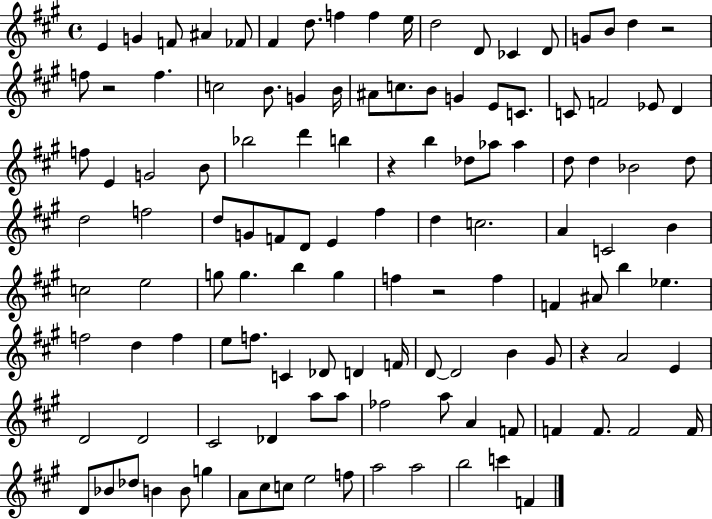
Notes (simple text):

E4/q G4/q F4/e A#4/q Fb4/e F#4/q D5/e. F5/q F5/q E5/s D5/h D4/e Cb4/q D4/e G4/e B4/e D5/q R/h F5/e R/h F5/q. C5/h B4/e. G4/q B4/s A#4/e C5/e. B4/e G4/q E4/e C4/e. C4/e F4/h Eb4/e D4/q F5/e E4/q G4/h B4/e Bb5/h D6/q B5/q R/q B5/q Db5/e Ab5/e Ab5/q D5/e D5/q Bb4/h D5/e D5/h F5/h D5/e G4/e F4/e D4/e E4/q F#5/q D5/q C5/h. A4/q C4/h B4/q C5/h E5/h G5/e G5/q. B5/q G5/q F5/q R/h F5/q F4/q A#4/e B5/q Eb5/q. F5/h D5/q F5/q E5/e F5/e. C4/q Db4/e D4/q F4/s D4/e D4/h B4/q G#4/e R/q A4/h E4/q D4/h D4/h C#4/h Db4/q A5/e A5/e Fb5/h A5/e A4/q F4/e F4/q F4/e. F4/h F4/s D4/e Bb4/e Db5/e B4/q B4/e G5/q A4/e C#5/e C5/e E5/h F5/e A5/h A5/h B5/h C6/q F4/q